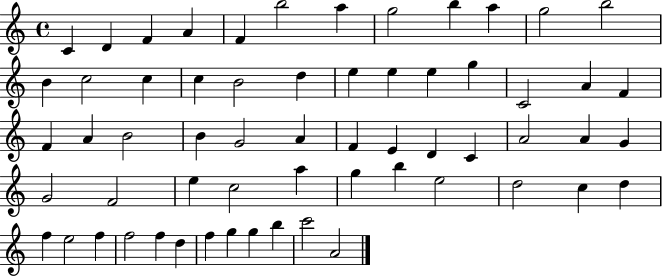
C4/q D4/q F4/q A4/q F4/q B5/h A5/q G5/h B5/q A5/q G5/h B5/h B4/q C5/h C5/q C5/q B4/h D5/q E5/q E5/q E5/q G5/q C4/h A4/q F4/q F4/q A4/q B4/h B4/q G4/h A4/q F4/q E4/q D4/q C4/q A4/h A4/q G4/q G4/h F4/h E5/q C5/h A5/q G5/q B5/q E5/h D5/h C5/q D5/q F5/q E5/h F5/q F5/h F5/q D5/q F5/q G5/q G5/q B5/q C6/h A4/h